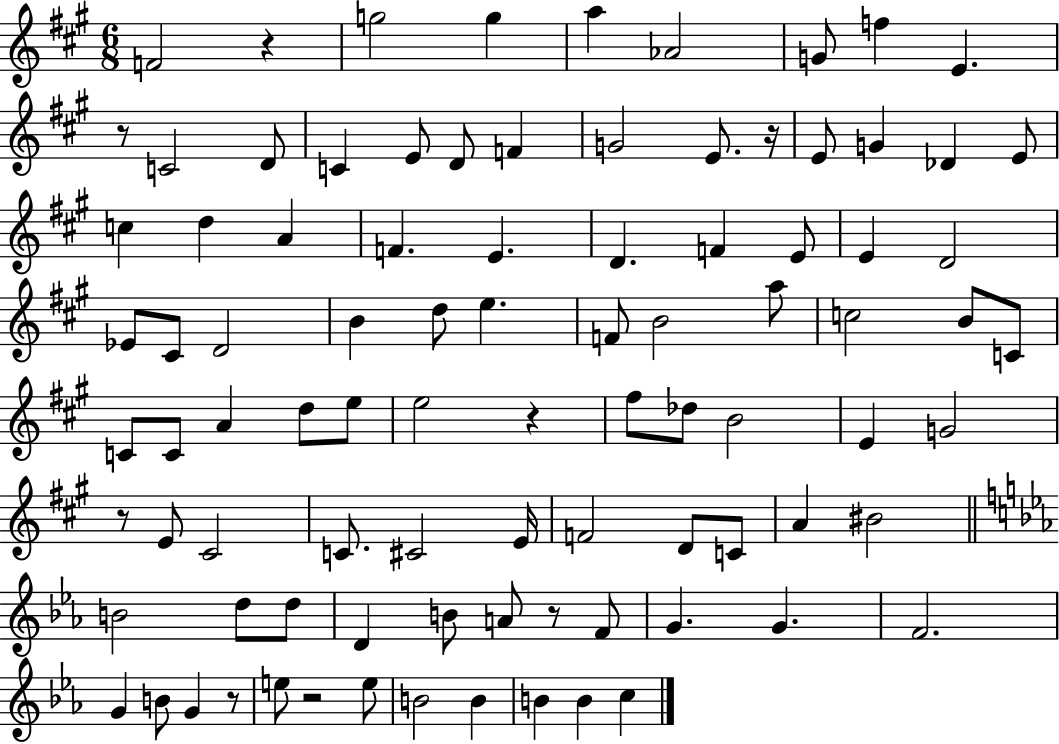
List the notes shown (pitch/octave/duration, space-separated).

F4/h R/q G5/h G5/q A5/q Ab4/h G4/e F5/q E4/q. R/e C4/h D4/e C4/q E4/e D4/e F4/q G4/h E4/e. R/s E4/e G4/q Db4/q E4/e C5/q D5/q A4/q F4/q. E4/q. D4/q. F4/q E4/e E4/q D4/h Eb4/e C#4/e D4/h B4/q D5/e E5/q. F4/e B4/h A5/e C5/h B4/e C4/e C4/e C4/e A4/q D5/e E5/e E5/h R/q F#5/e Db5/e B4/h E4/q G4/h R/e E4/e C#4/h C4/e. C#4/h E4/s F4/h D4/e C4/e A4/q B#4/h B4/h D5/e D5/e D4/q B4/e A4/e R/e F4/e G4/q. G4/q. F4/h. G4/q B4/e G4/q R/e E5/e R/h E5/e B4/h B4/q B4/q B4/q C5/q